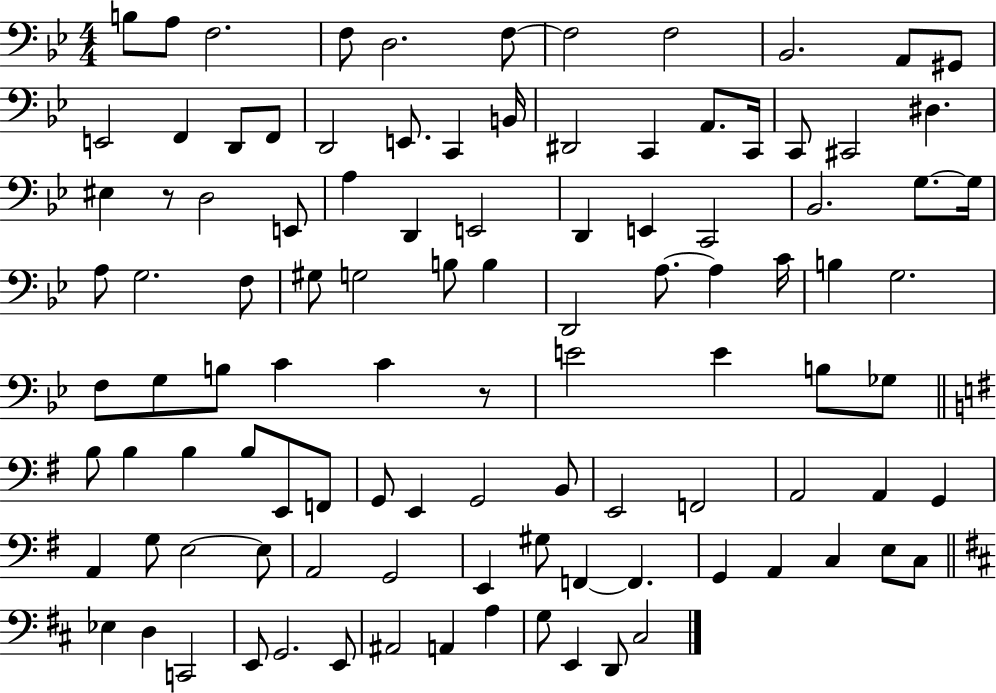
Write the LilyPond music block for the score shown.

{
  \clef bass
  \numericTimeSignature
  \time 4/4
  \key bes \major
  b8 a8 f2. | f8 d2. f8~ | f2 f2 | bes,2. a,8 gis,8 | \break e,2 f,4 d,8 f,8 | d,2 e,8. c,4 b,16 | dis,2 c,4 a,8. c,16 | c,8 cis,2 dis4. | \break eis4 r8 d2 e,8 | a4 d,4 e,2 | d,4 e,4 c,2 | bes,2. g8.~ g16 | \break a8 g2. f8 | gis8 g2 b8 b4 | d,2 a8.~ a4 c'16 | b4 g2. | \break f8 g8 b8 c'4 c'4 r8 | e'2 e'4 b8 ges8 | \bar "||" \break \key g \major b8 b4 b4 b8 e,8 f,8 | g,8 e,4 g,2 b,8 | e,2 f,2 | a,2 a,4 g,4 | \break a,4 g8 e2~ e8 | a,2 g,2 | e,4 gis8 f,4~ f,4. | g,4 a,4 c4 e8 c8 | \break \bar "||" \break \key b \minor ees4 d4 c,2 | e,8 g,2. e,8 | ais,2 a,4 a4 | g8 e,4 d,8 cis2 | \break \bar "|."
}